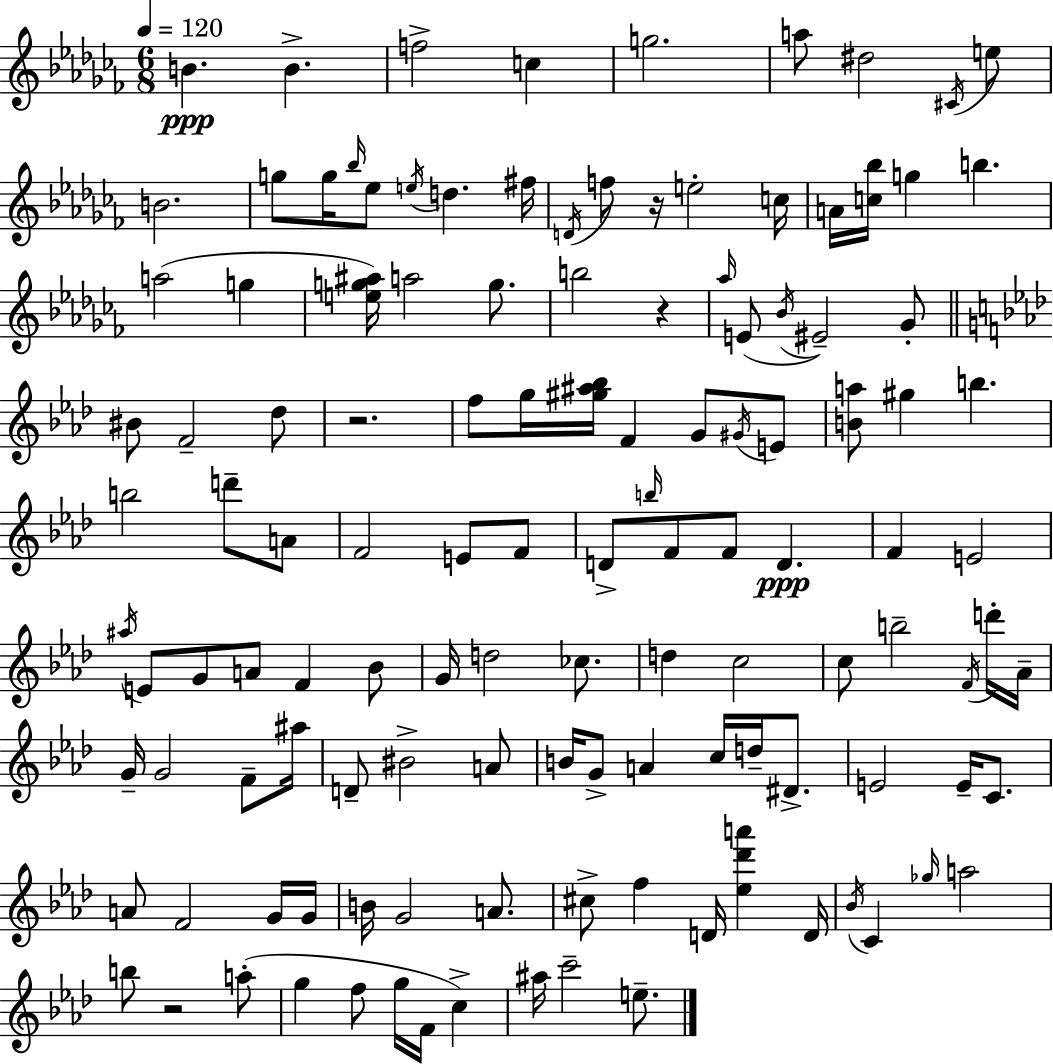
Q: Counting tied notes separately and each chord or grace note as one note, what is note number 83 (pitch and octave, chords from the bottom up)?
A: D4